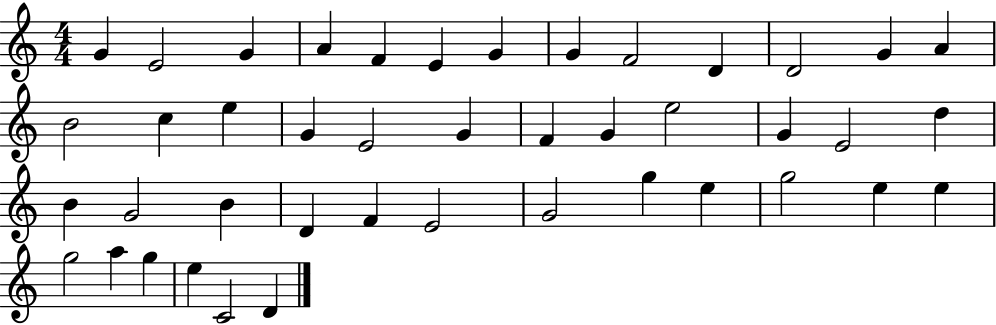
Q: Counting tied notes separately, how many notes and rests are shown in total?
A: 43